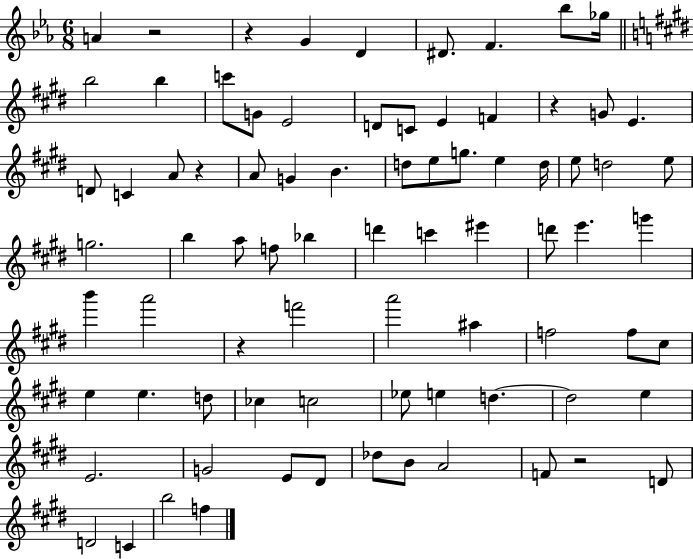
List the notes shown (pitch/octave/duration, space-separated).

A4/q R/h R/q G4/q D4/q D#4/e. F4/q. Bb5/e Gb5/s B5/h B5/q C6/e G4/e E4/h D4/e C4/e E4/q F4/q R/q G4/e E4/q. D4/e C4/q A4/e R/q A4/e G4/q B4/q. D5/e E5/e G5/e. E5/q D5/s E5/e D5/h E5/e G5/h. B5/q A5/e F5/e Bb5/q D6/q C6/q E#6/q D6/e E6/q. G6/q B6/q A6/h R/q F6/h A6/h A#5/q F5/h F5/e C#5/e E5/q E5/q. D5/e Cb5/q C5/h Eb5/e E5/q D5/q. D5/h E5/q E4/h. G4/h E4/e D#4/e Db5/e B4/e A4/h F4/e R/h D4/e D4/h C4/q B5/h F5/q